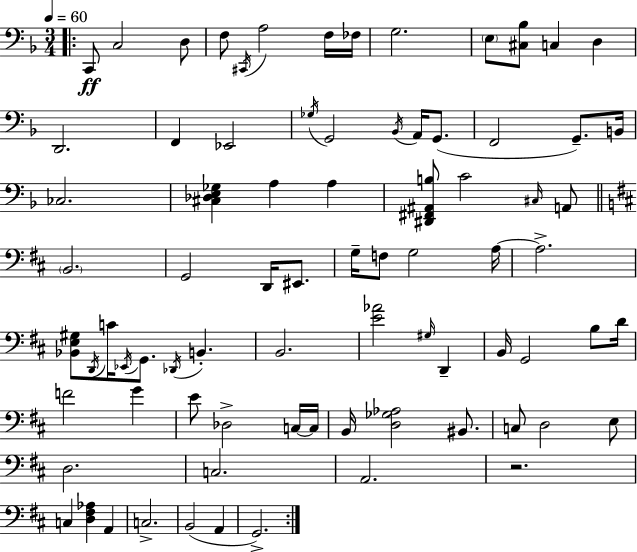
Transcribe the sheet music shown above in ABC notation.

X:1
T:
M:3/4
L:1/8
Q:1/4=60
K:F clef=bass
|: !ff!C,, C,4 D, | F, {/^C,,/2} A,4 F,/2 _F,/2 | G,6 | E, [^C,B,] =C,2 D,2 |
D,,6 | F,,2 _E,,4 | {/_G,/2} =G,,4 {/B,,/2} A,,/2 (=G,,3/2 | F,,4 !tenuto!G,,3/2) =B,,/2 |
_C,6 | [^C,_D,E,_G,]2 A,2 A,2 | [^D,,^F,,^A,,=B,] C4 {^C,/2} =A,, ||
K:D clef=bass
B,,6 | G,,4 D,,/2 ^E,,3/2 | !tenuto!G,/2 =F, G,4 A,/2- | !accent!A,6 |
[_B,,E,^G,] {/D,,/2} =C/2 {/_E,,/2} =G,,3/2 {/_D,,/2} .=B,,3 | B,,6 | [E_A]4 {^G,/2} !tenuto!D,,2 | B,,/2 G,,4 B, D/2 |
=F4 G2 | E !accent!_D,4 =C,/2- =C,/2 | B,,/2 [D,_G,_A,]4 ^B,,3/2 | =C, D,4 E, |
D,6 | =C,6 | A,,6 | z6 |
=C,2 [D,F,_A,]2 =A,,2 | !accent!=C,6 | (B,,4 A,,2 | !accent!G,,6) :|